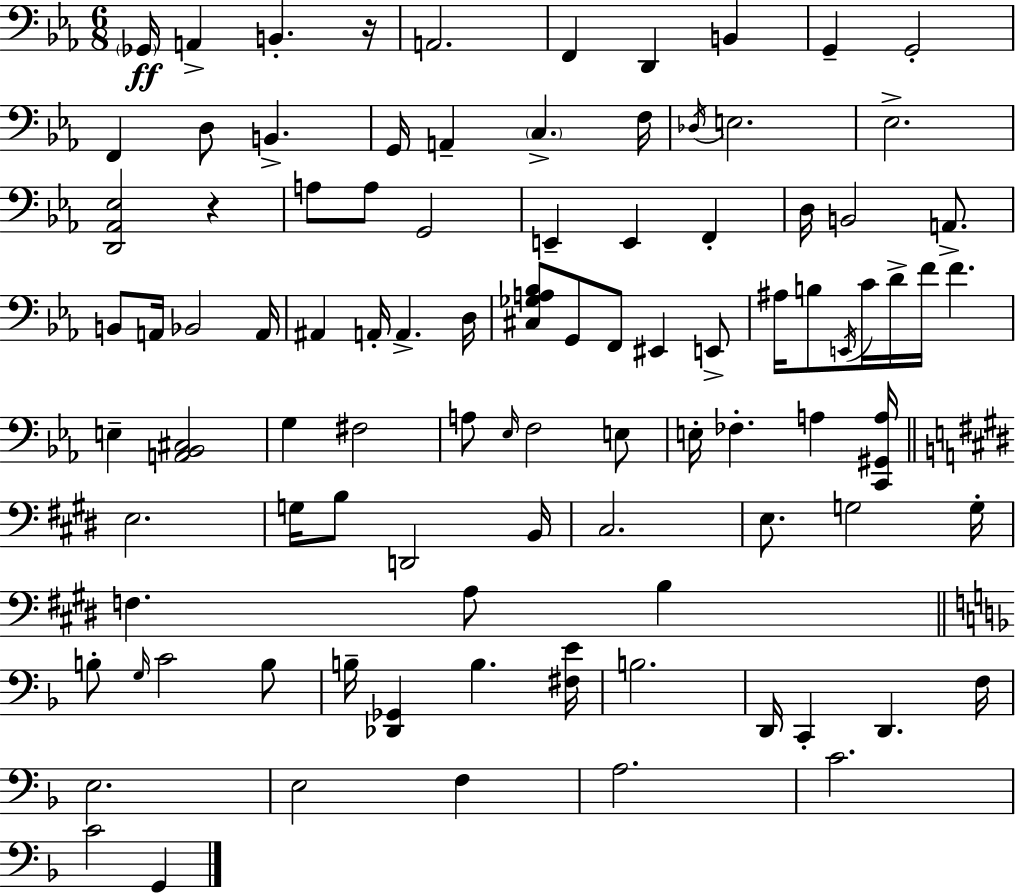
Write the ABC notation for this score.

X:1
T:
M:6/8
L:1/8
K:Eb clef=bass
!ff!_G,,/2 !accent!=A,,2 .=B,,3 z/2 | =A,,6 | F,,2 D,,2 =B,,2 | !tenuto!G,,2 .G,,4 |
F,,2 D, !accent!=B,,3 | G,,/2 !tenuto!=A,,2 !accent!C,3 F,/2 | {/_D,/2} =E,6 | !accent!E,6 |
[D,,A,,E,]4 z2 | =A, =A, G,,4 | !tenuto!=E,,2 =E,,2 .F,,2 | D,/2 =B,,4 !accent!=A,,3/2 |
=B,, =A,,/2 _B,,4 =A,,/2 | ^A,,2 .=A,,/2 !accent!=A,,3 D,/2 | [^C,_G,=A,B,] =G,, F,, ^E,,2 !accent!=E,, | ^A,/2 =B, {/=E,,/2} C/2 !accent!D/2 F/2 F3 |
!tenuto!=E,2 [=A,,B,,^C,]4 | G,2 ^F,4 | =A, {E,/2} F,4 =E, | .=E,/2 ._F,3 =A,2 [C,,^G,,=A,]/2 ||
K:E clef=bass
E,6 | =G,/2 B, =D,,4 B,,/2 | C,6 | E,3/2 =G,4 .=G,/2 |
=F,3 A, B,2 ||
K:F clef=bass
.=B, {G,/2} C4 =B, | !tenuto!=B,/2 [_D,,_G,,]2 =B,3 [^F,E]/2 | =B,6 | D,,/2 .C,,2 D,,3 F,/2 |
E,6 | E,4 F,2 | A,6 | C6 |
C4 G,,2 |]